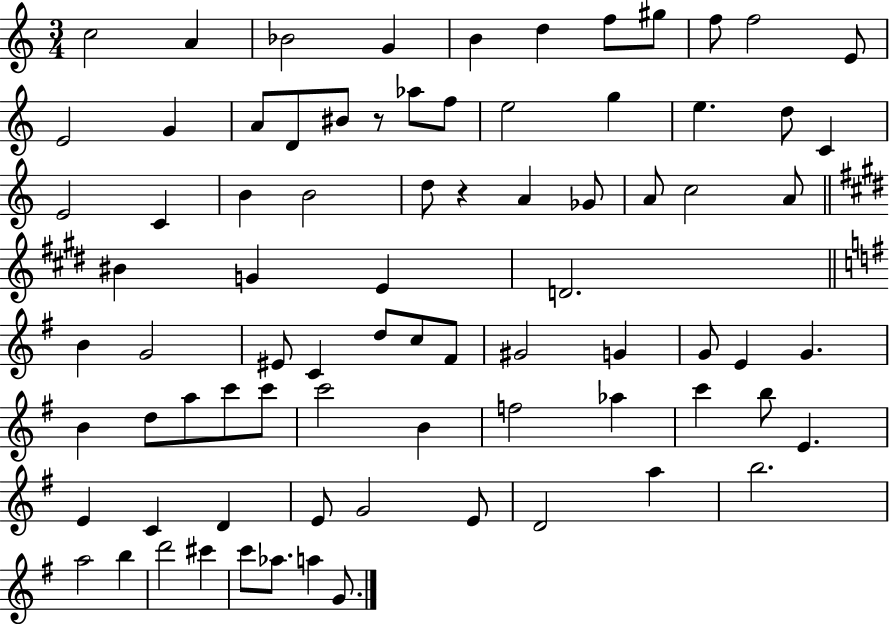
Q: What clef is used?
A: treble